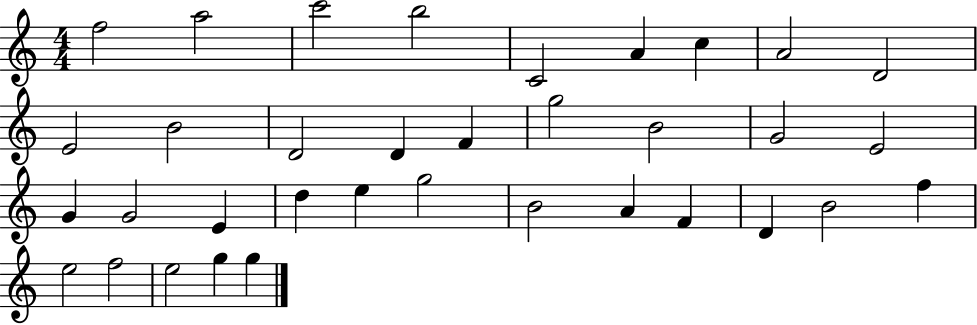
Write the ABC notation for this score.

X:1
T:
M:4/4
L:1/8
K:C
f4 a4 | c'4 b4 | C4 A2 c2 | A4 D4 |
E4 B4 | D4 D2 F2 | g4 B4 | G4 E4 |
G2 G4 E2 | d2 e2 g4 | B4 A2 F2 | D2 B4 f2 |
e4 f4 | e4 g2 g2 |]